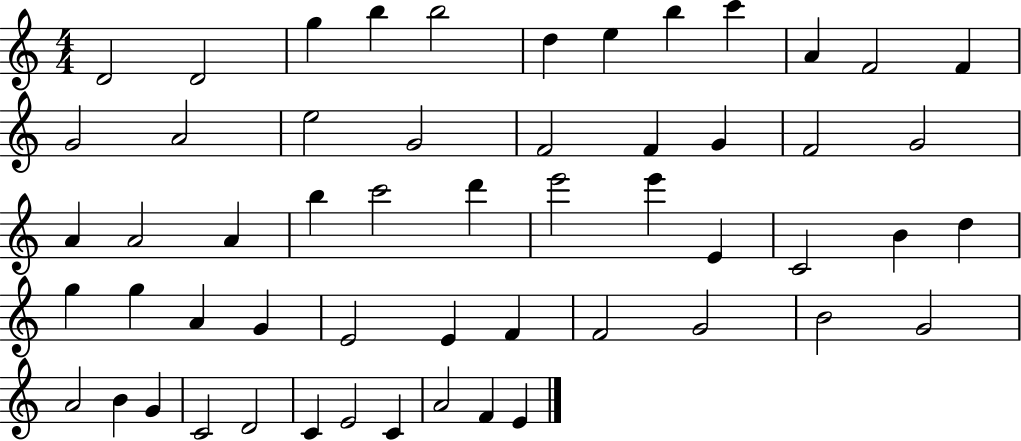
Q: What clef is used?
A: treble